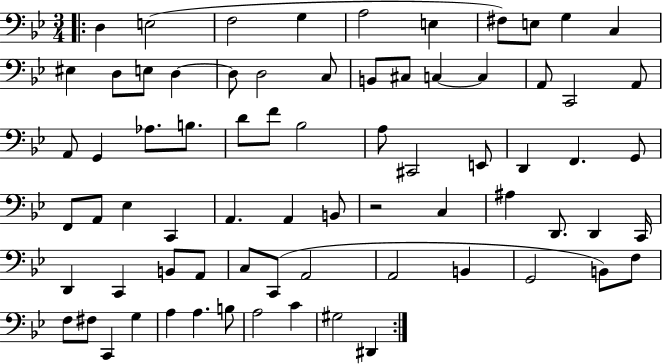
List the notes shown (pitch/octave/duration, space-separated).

D3/q E3/h F3/h G3/q A3/h E3/q F#3/e E3/e G3/q C3/q E#3/q D3/e E3/e D3/q D3/e D3/h C3/e B2/e C#3/e C3/q C3/q A2/e C2/h A2/e A2/e G2/q Ab3/e. B3/e. D4/e F4/e Bb3/h A3/e C#2/h E2/e D2/q F2/q. G2/e F2/e A2/e Eb3/q C2/q A2/q. A2/q B2/e R/h C3/q A#3/q D2/e. D2/q C2/s D2/q C2/q B2/e A2/e C3/e C2/e A2/h A2/h B2/q G2/h B2/e F3/e F3/e F#3/e C2/q G3/q A3/q A3/q. B3/e A3/h C4/q G#3/h D#2/q